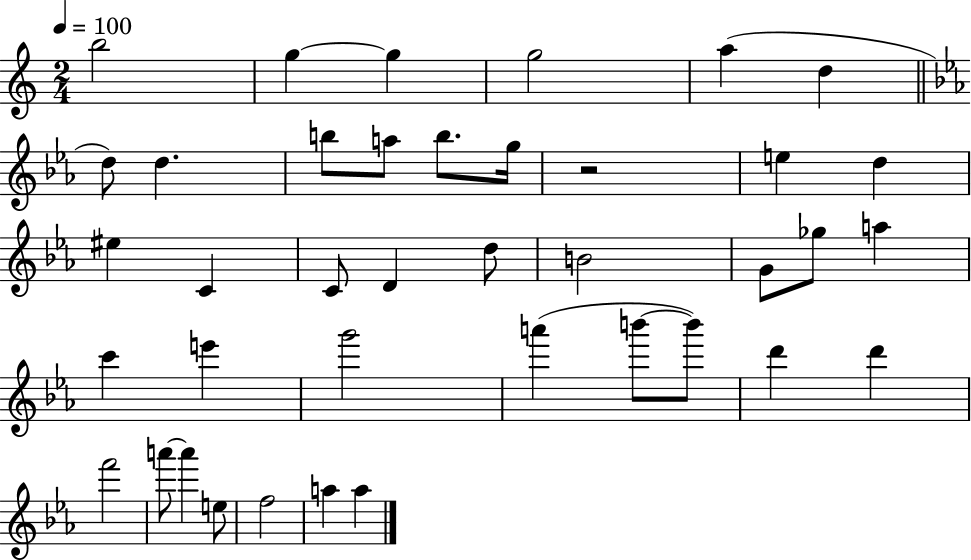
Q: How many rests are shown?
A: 1